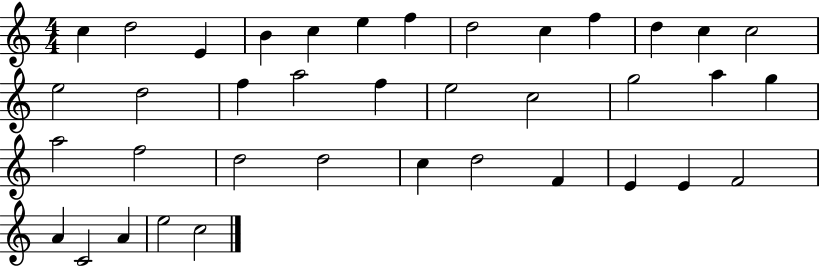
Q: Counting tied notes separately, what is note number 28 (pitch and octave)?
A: C5